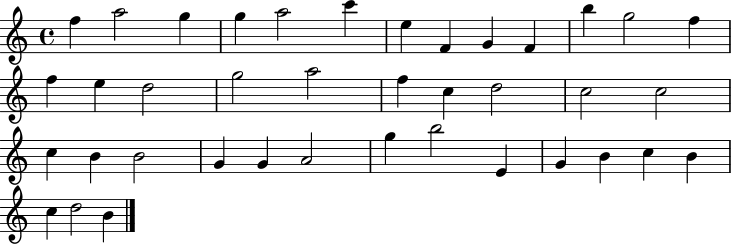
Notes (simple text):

F5/q A5/h G5/q G5/q A5/h C6/q E5/q F4/q G4/q F4/q B5/q G5/h F5/q F5/q E5/q D5/h G5/h A5/h F5/q C5/q D5/h C5/h C5/h C5/q B4/q B4/h G4/q G4/q A4/h G5/q B5/h E4/q G4/q B4/q C5/q B4/q C5/q D5/h B4/q